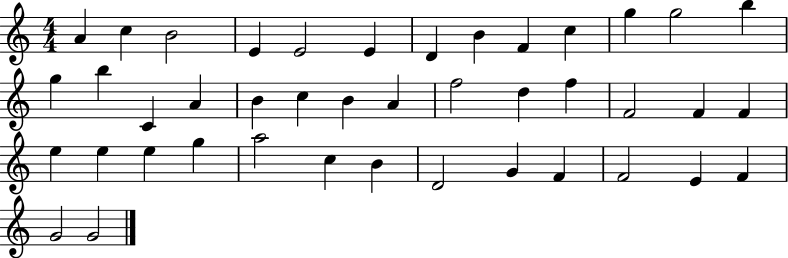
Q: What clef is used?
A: treble